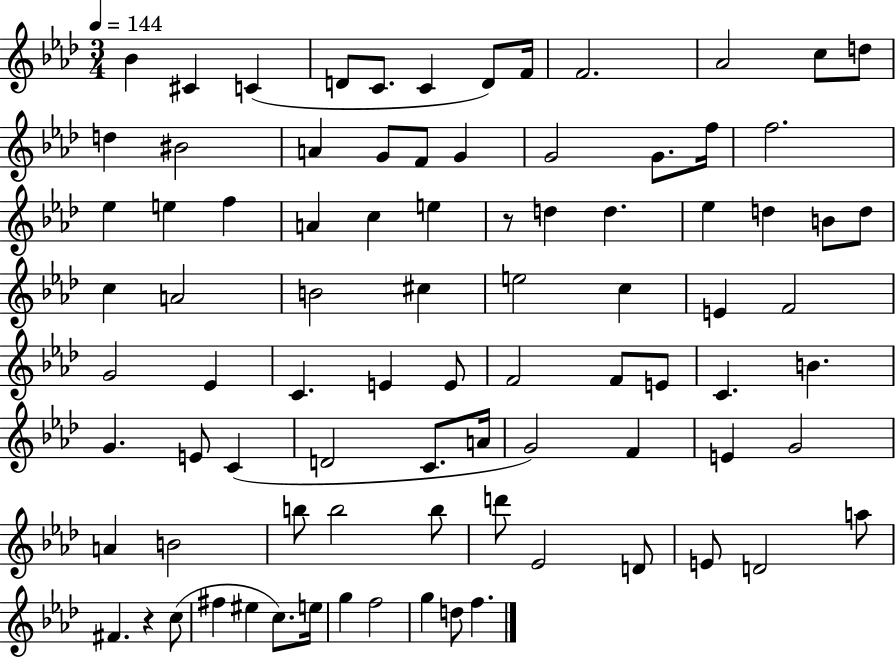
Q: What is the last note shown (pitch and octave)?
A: F5